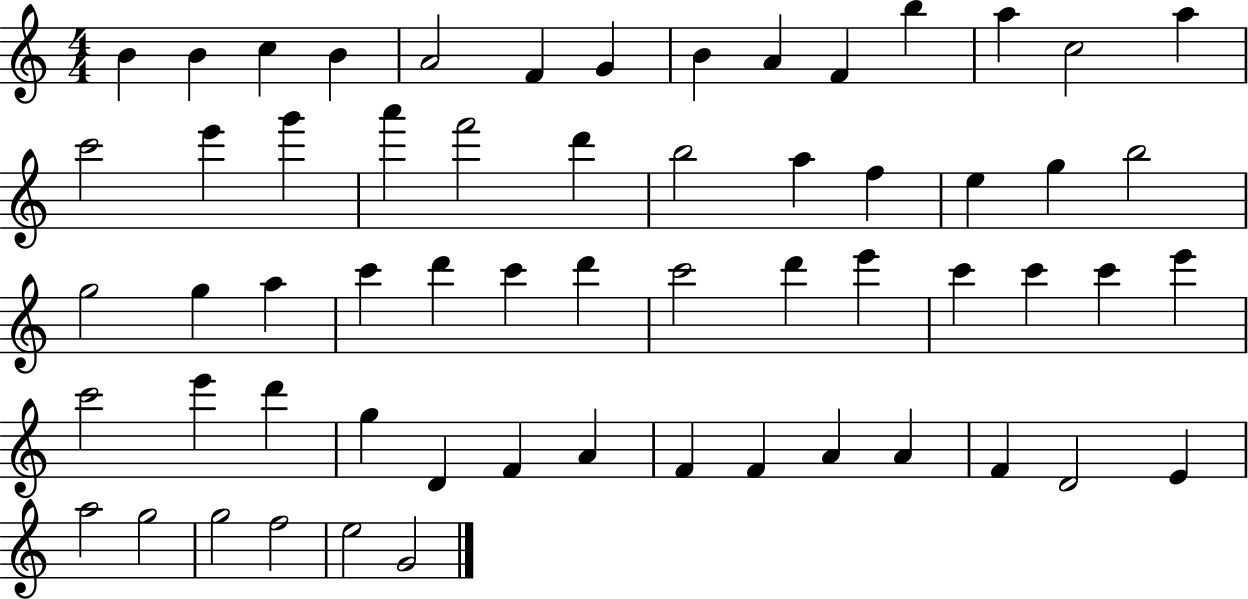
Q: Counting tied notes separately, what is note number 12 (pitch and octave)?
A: A5